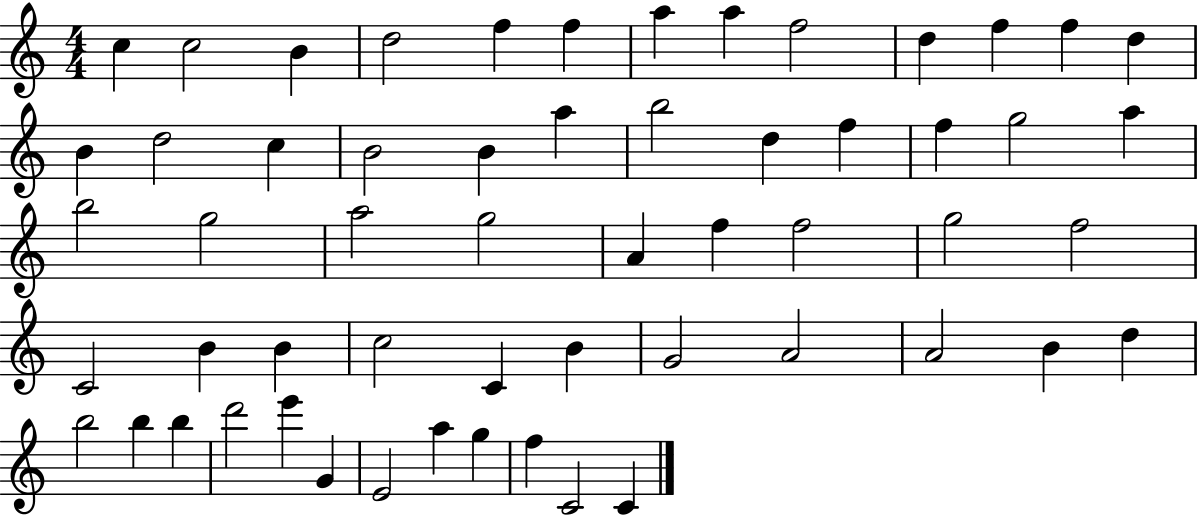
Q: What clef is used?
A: treble